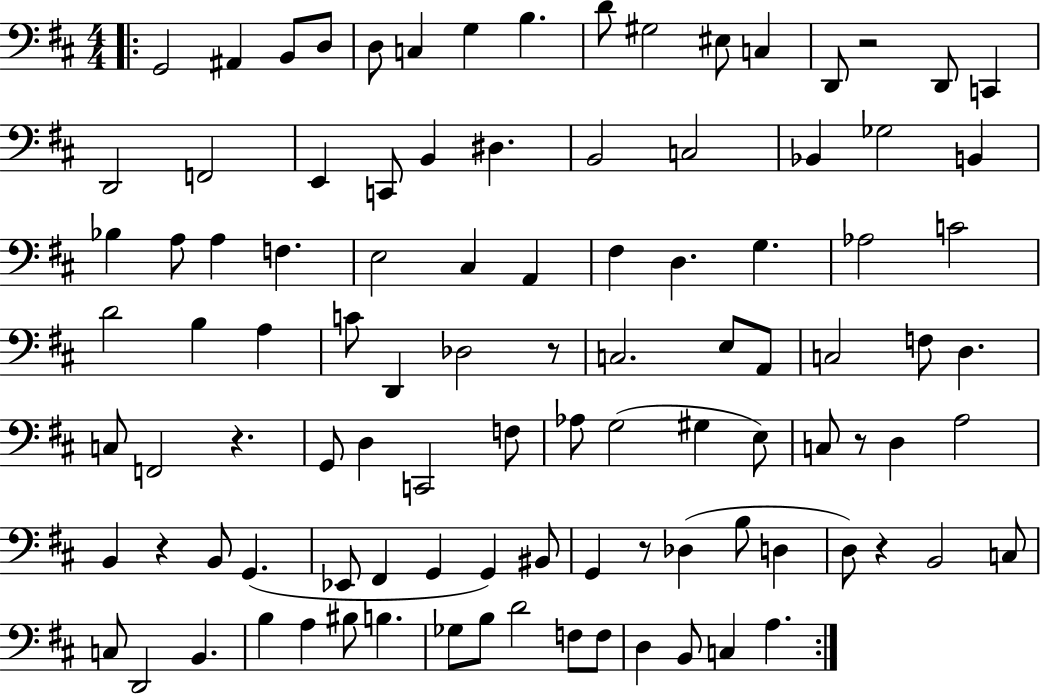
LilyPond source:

{
  \clef bass
  \numericTimeSignature
  \time 4/4
  \key d \major
  \repeat volta 2 { \bar ".|:" g,2 ais,4 b,8 d8 | d8 c4 g4 b4. | d'8 gis2 eis8 c4 | d,8 r2 d,8 c,4 | \break d,2 f,2 | e,4 c,8 b,4 dis4. | b,2 c2 | bes,4 ges2 b,4 | \break bes4 a8 a4 f4. | e2 cis4 a,4 | fis4 d4. g4. | aes2 c'2 | \break d'2 b4 a4 | c'8 d,4 des2 r8 | c2. e8 a,8 | c2 f8 d4. | \break c8 f,2 r4. | g,8 d4 c,2 f8 | aes8 g2( gis4 e8) | c8 r8 d4 a2 | \break b,4 r4 b,8 g,4.( | ees,8 fis,4 g,4 g,4) bis,8 | g,4 r8 des4( b8 d4 | d8) r4 b,2 c8 | \break c8 d,2 b,4. | b4 a4 bis8 b4. | ges8 b8 d'2 f8 f8 | d4 b,8 c4 a4. | \break }
}